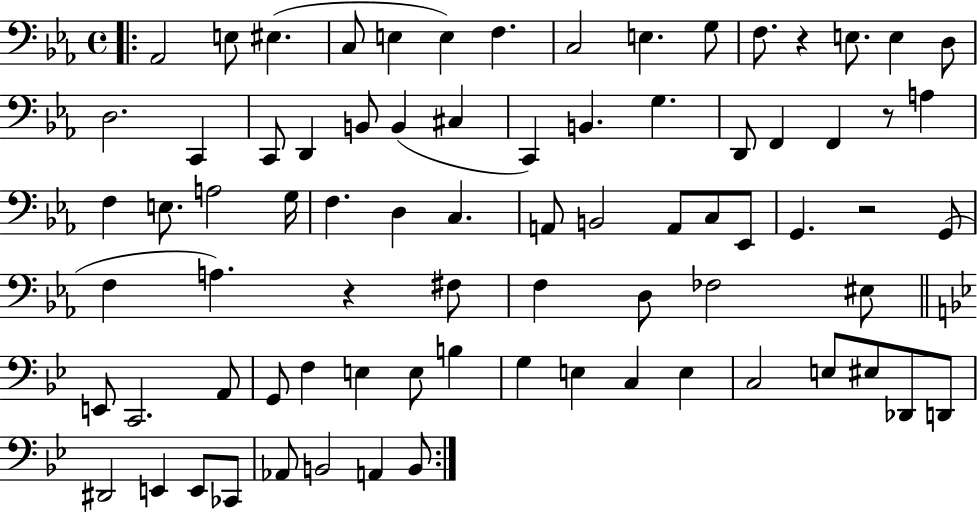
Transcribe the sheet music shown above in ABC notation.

X:1
T:
M:C
L:1/8
K:Eb clef=bass
|: A,,4 =E, (^E,3 | C, =E,2 =E,2) F,3 | C,4 =E,3 G, | F,3/2 z2 =E,3/2 =E,2 D, |
D,6 C,,2 | C,, D,,2 =B,, (=B,,2 ^C,2 | C,,2) =B,,3 G,3 | D,, F,,2 F,,2 z =A,2 |
F,2 =E,3/2 =A,4 G,/2 | F,3 D,2 C,3 | =A,, =B,,4 =A,, C, E,, | G,,3 z4 (G,, |
F,2 =A,3) z2 ^F, | F,2 D, _F,4 ^E, ||
K:Gm clef=bass
=E,, C,,6 A,, | G,, F,2 =E,2 =E, =B,2 | G,2 =E,2 C,2 =E,2 | C,4 =E, ^E, _D,, =D,, |
^D,,4 =E,,2 =E,, _C,, | _A,, =B,,4 =A,,2 =B,, :|